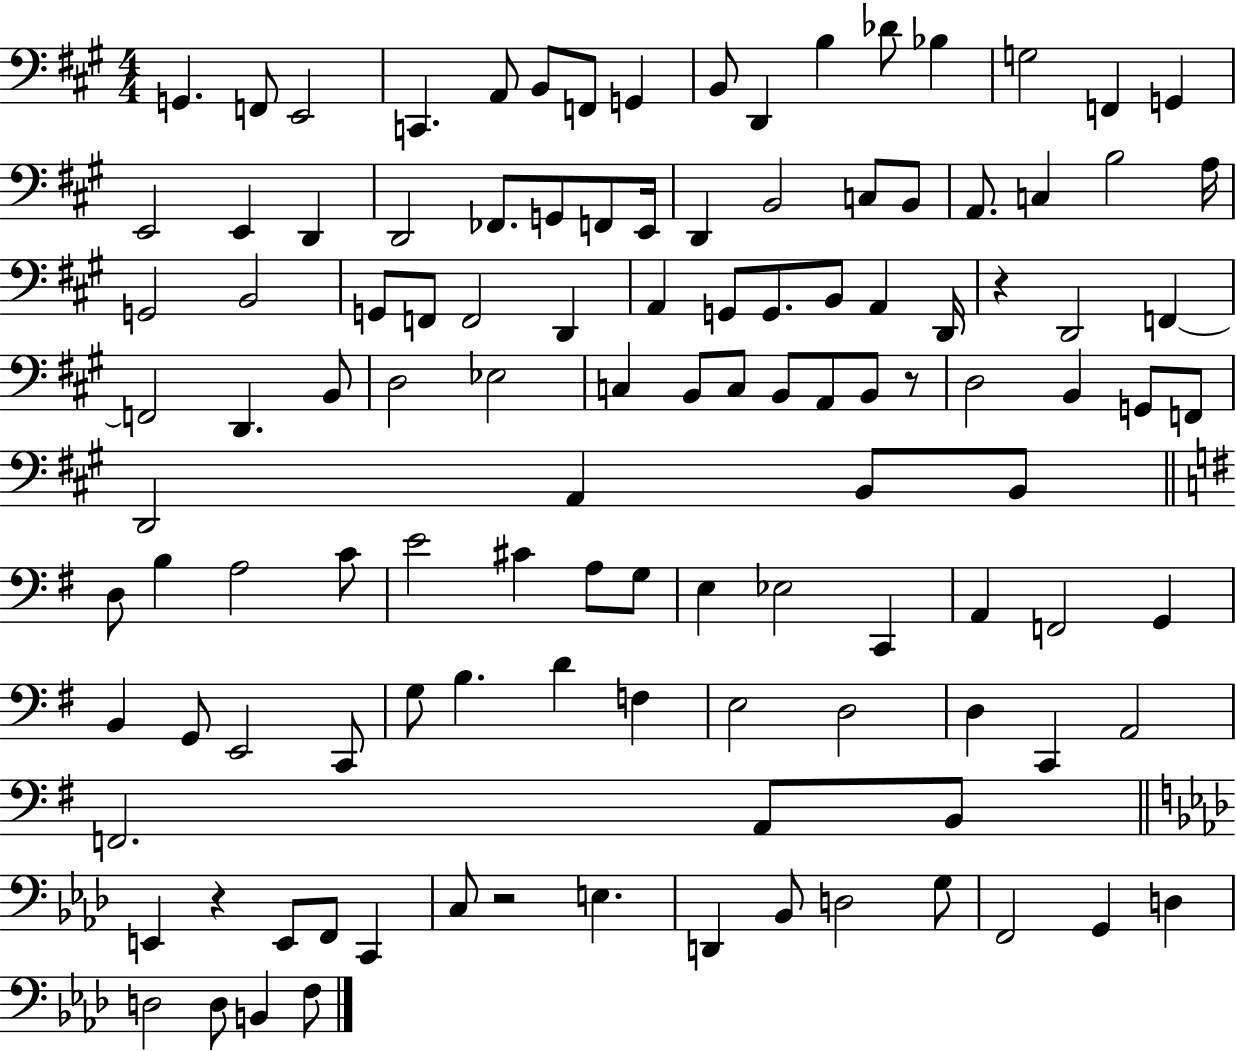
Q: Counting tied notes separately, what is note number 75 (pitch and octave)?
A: Eb3